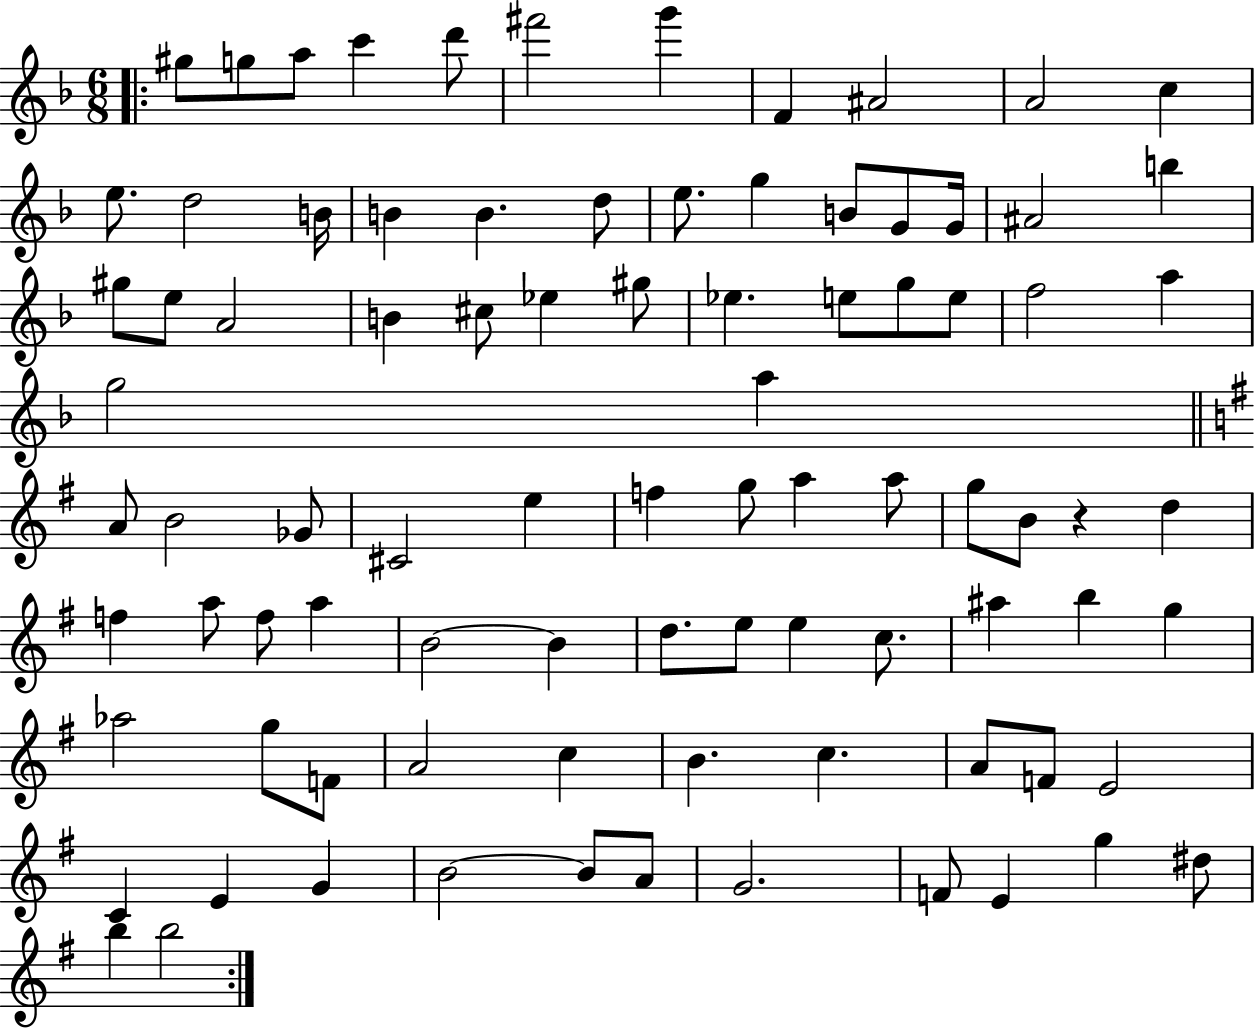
X:1
T:
M:6/8
L:1/8
K:F
|: ^g =g a c'2 d' | ^f'4 g'2 | F2 ^A4 | A4 c2 |
e3/2 d4 =B/2 | =B2 =B3 d | e3/2 g2 =B G G/2 | ^A4 =b2 |
^g e A4 | =B2 ^c _e2 ^g | _e3 =e g =e | f4 a2 |
g4 a2 ||
K:G
A B4 _G | ^C4 e2 | =f2 g a2 a | g B z2 d2 |
=f2 a =f a2 | B4- B2 | d3/2 e e2 c3/2 | ^a2 b2 g2 |
_a4 g =F | A4 c2 | B3 c3 | A =F E4 |
C2 E2 G2 | B4- B A | G6 | =F E2 g2 ^d |
b2 b4 :|